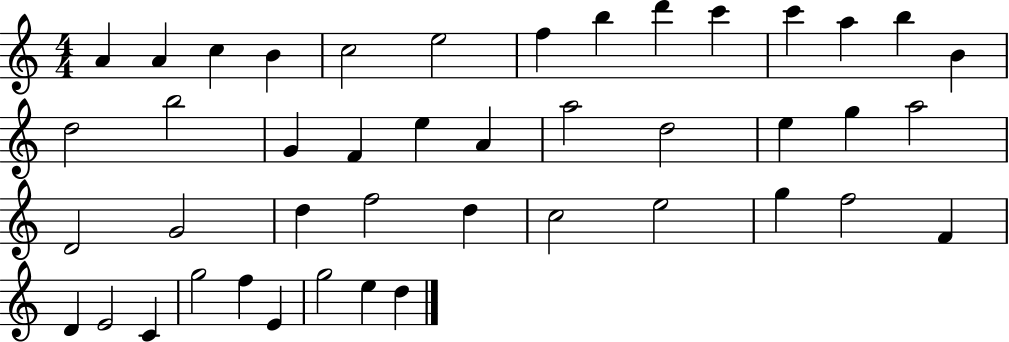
{
  \clef treble
  \numericTimeSignature
  \time 4/4
  \key c \major
  a'4 a'4 c''4 b'4 | c''2 e''2 | f''4 b''4 d'''4 c'''4 | c'''4 a''4 b''4 b'4 | \break d''2 b''2 | g'4 f'4 e''4 a'4 | a''2 d''2 | e''4 g''4 a''2 | \break d'2 g'2 | d''4 f''2 d''4 | c''2 e''2 | g''4 f''2 f'4 | \break d'4 e'2 c'4 | g''2 f''4 e'4 | g''2 e''4 d''4 | \bar "|."
}